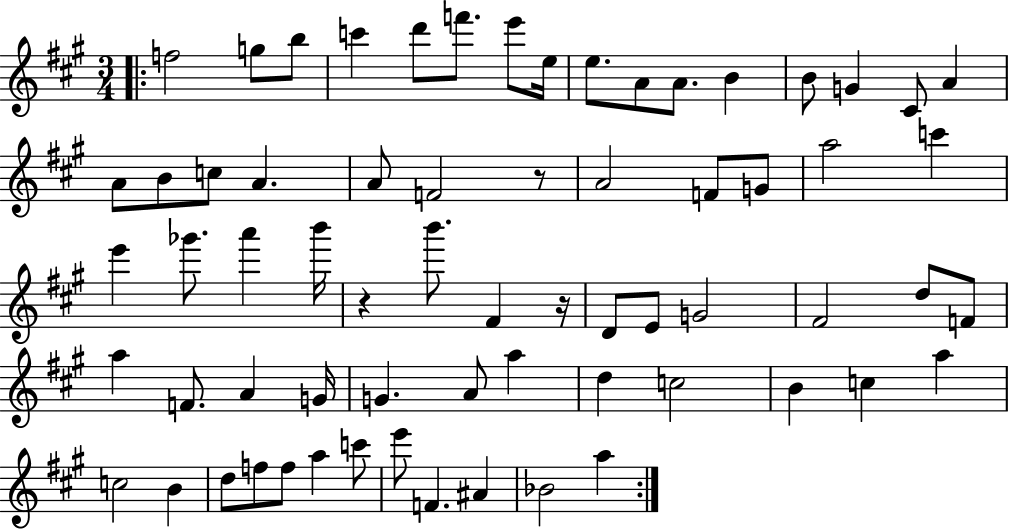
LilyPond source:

{
  \clef treble
  \numericTimeSignature
  \time 3/4
  \key a \major
  \repeat volta 2 { \bar ".|:" f''2 g''8 b''8 | c'''4 d'''8 f'''8. e'''8 e''16 | e''8. a'8 a'8. b'4 | b'8 g'4 cis'8 a'4 | \break a'8 b'8 c''8 a'4. | a'8 f'2 r8 | a'2 f'8 g'8 | a''2 c'''4 | \break e'''4 ges'''8. a'''4 b'''16 | r4 b'''8. fis'4 r16 | d'8 e'8 g'2 | fis'2 d''8 f'8 | \break a''4 f'8. a'4 g'16 | g'4. a'8 a''4 | d''4 c''2 | b'4 c''4 a''4 | \break c''2 b'4 | d''8 f''8 f''8 a''4 c'''8 | e'''8 f'4. ais'4 | bes'2 a''4 | \break }
}